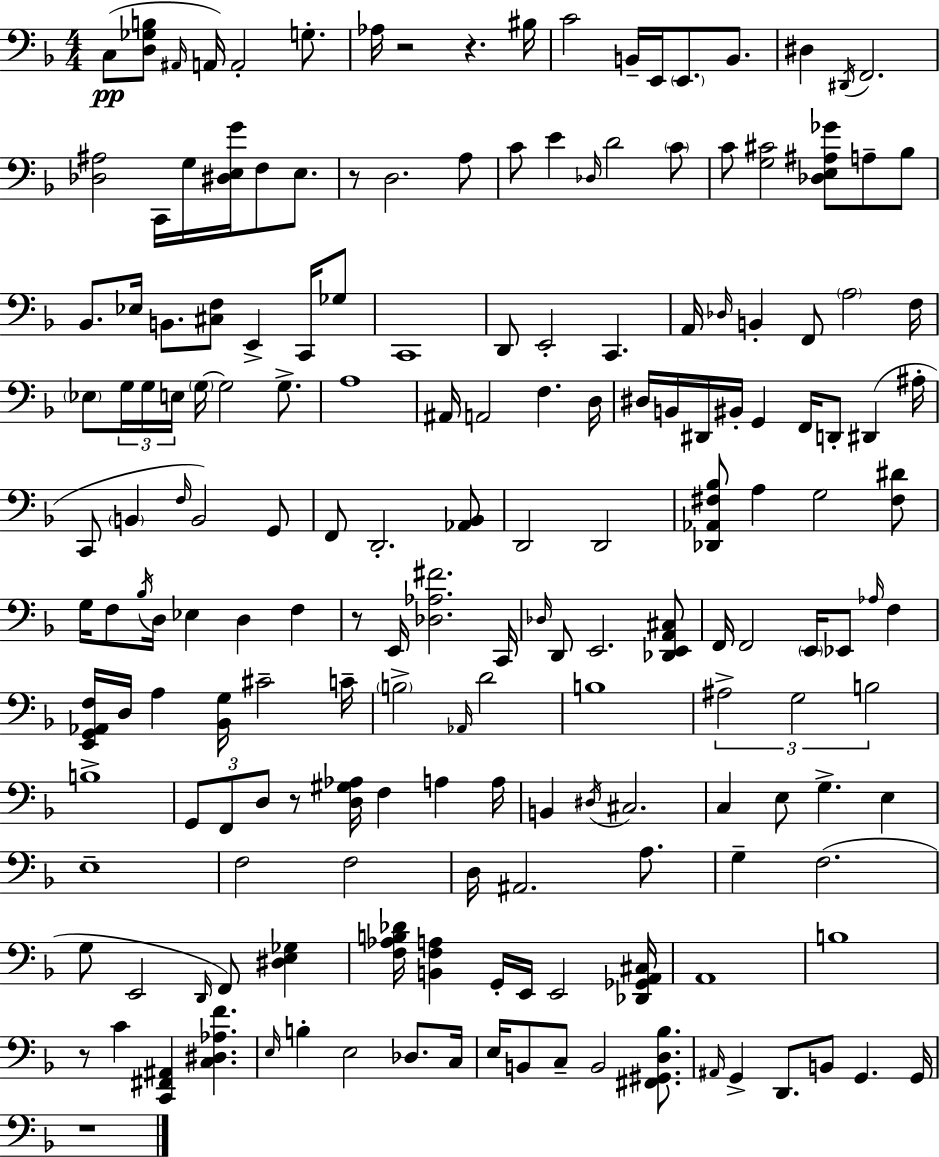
C3/e [D3,Gb3,B3]/e {A#2/s} A2/s A2/h G3/e. Ab3/s R/h R/q. B#3/s C4/h B2/s E2/s E2/e. B2/e. D#3/q {D#2/s} F2/h. [Db3,A#3]/h C2/s G3/s [D#3,E3,G4]/s F3/e E3/e. R/e D3/h. A3/e C4/e E4/q {Db3/s} D4/h C4/e C4/e [G3,C#4]/h [Db3,E3,A#3,Gb4]/e A3/e Bb3/e Bb2/e. Eb3/s B2/e. [C#3,F3]/e E2/q C2/s Gb3/e C2/w D2/e E2/h C2/q. A2/s {Db3/s} B2/q F2/e A3/h F3/s Eb3/e 3(G3/s G3/s E3/s) G3/s G3/h G3/e. A3/w A#2/s A2/h F3/q. D3/s D#3/s B2/s D#2/s B#2/s G2/q F2/s D2/e D#2/q A#3/s C2/e B2/q {F3/s} B2/h G2/e F2/e D2/h. [Ab2,Bb2]/e D2/h D2/h [Db2,Ab2,F#3,Bb3]/e A3/q G3/h [F#3,D#4]/e G3/s F3/e {Bb3/s} D3/s Eb3/q D3/q F3/q R/e E2/s [Db3,Ab3,F#4]/h. C2/s {Db3/s} D2/e E2/h. [Db2,E2,A2,C#3]/e F2/s F2/h E2/s Eb2/e {Ab3/s} F3/q [E2,G2,Ab2,F3]/s D3/s A3/q [Bb2,G3]/s C#4/h C4/s B3/h {Ab2/s} D4/h B3/w 3(A#3/h G3/h B3/h) B3/w 3(G2/e F2/e D3/e) R/e [D3,G#3,Ab3]/s F3/q A3/q A3/s B2/q {D#3/s} C#3/h. C3/q E3/e G3/q. E3/q E3/w F3/h F3/h D3/s A#2/h. A3/e. G3/q F3/h. G3/e E2/h {D2/s} F2/e [D#3,E3,Gb3]/q [F3,Ab3,B3,Db4]/s [B2,F3,A3]/q G2/s E2/s E2/h [Db2,Gb2,A2,C#3]/s A2/w B3/w R/e C4/q [C2,F#2,A#2]/q [C3,D#3,Ab3,F4]/q. {E3/s} B3/q E3/h Db3/e. C3/s E3/s B2/e C3/e B2/h [F#2,G#2,D3,Bb3]/e. {A#2/s} G2/q D2/e. B2/e G2/q. G2/s R/w